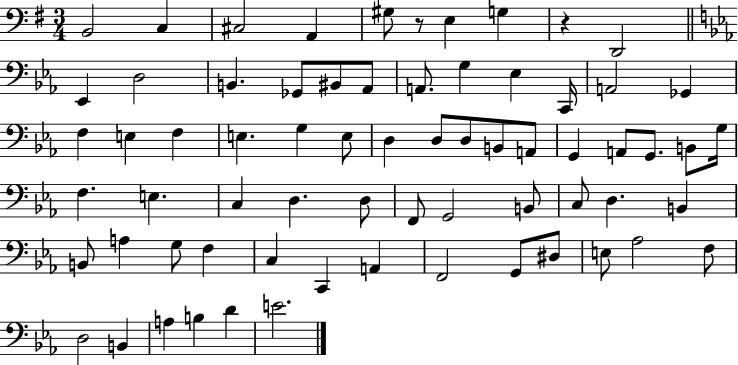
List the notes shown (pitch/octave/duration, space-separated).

B2/h C3/q C#3/h A2/q G#3/e R/e E3/q G3/q R/q D2/h Eb2/q D3/h B2/q. Gb2/e B#2/e Ab2/e A2/e. G3/q Eb3/q C2/s A2/h Gb2/q F3/q E3/q F3/q E3/q. G3/q E3/e D3/q D3/e D3/e B2/e A2/e G2/q A2/e G2/e. B2/e G3/s F3/q. E3/q. C3/q D3/q. D3/e F2/e G2/h B2/e C3/e D3/q. B2/q B2/e A3/q G3/e F3/q C3/q C2/q A2/q F2/h G2/e D#3/e E3/e Ab3/h F3/e D3/h B2/q A3/q B3/q D4/q E4/h.